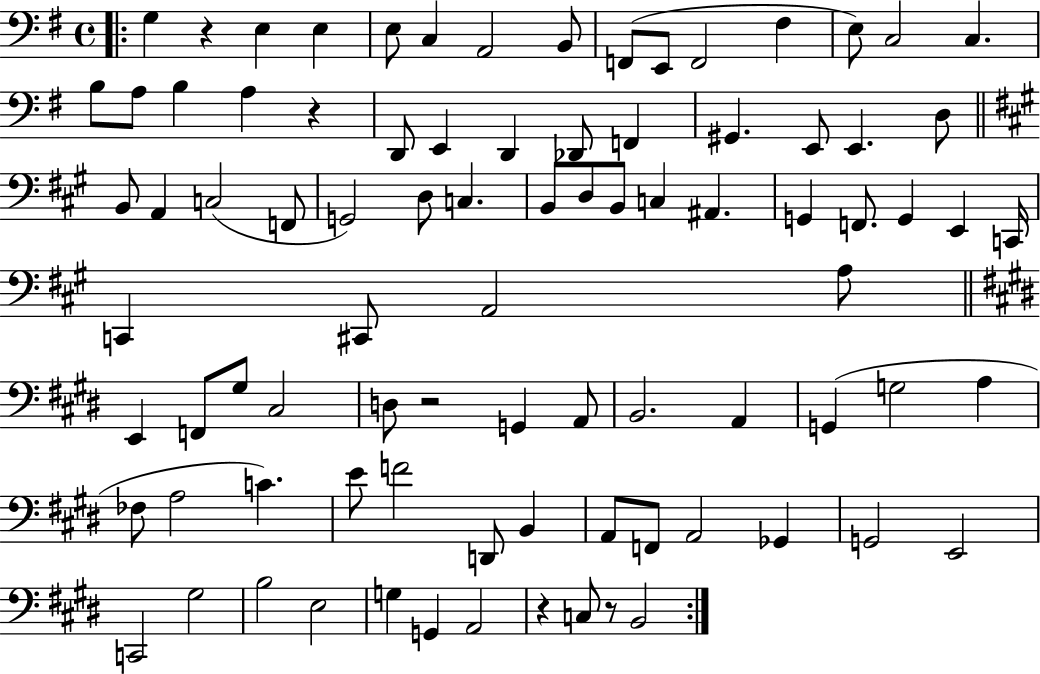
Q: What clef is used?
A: bass